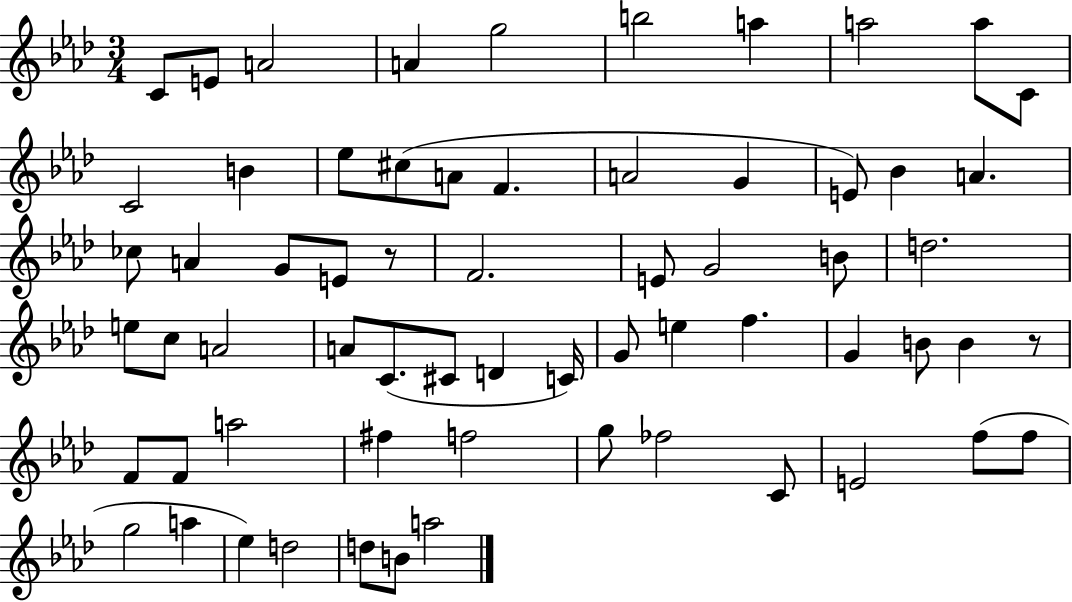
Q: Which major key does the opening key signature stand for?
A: Ab major